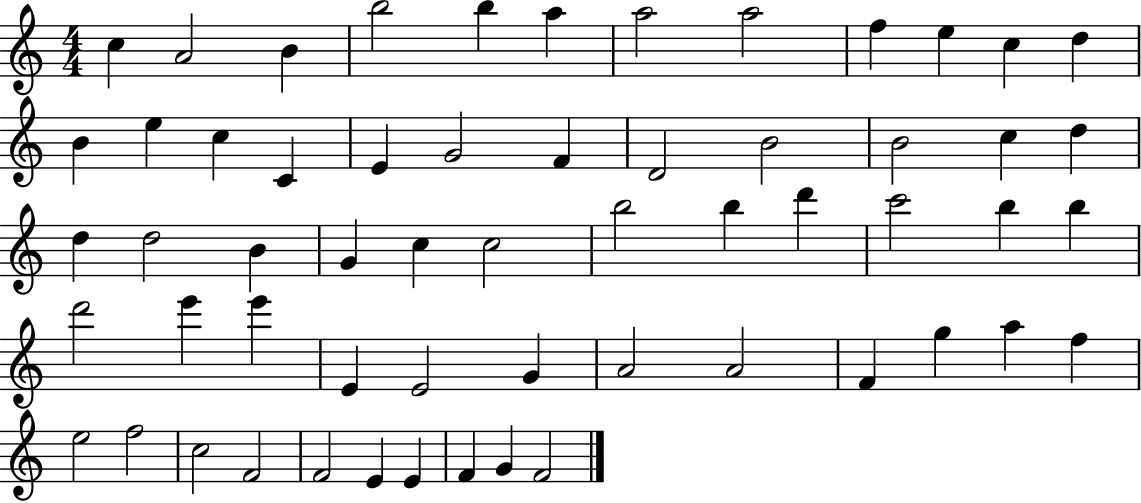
C5/q A4/h B4/q B5/h B5/q A5/q A5/h A5/h F5/q E5/q C5/q D5/q B4/q E5/q C5/q C4/q E4/q G4/h F4/q D4/h B4/h B4/h C5/q D5/q D5/q D5/h B4/q G4/q C5/q C5/h B5/h B5/q D6/q C6/h B5/q B5/q D6/h E6/q E6/q E4/q E4/h G4/q A4/h A4/h F4/q G5/q A5/q F5/q E5/h F5/h C5/h F4/h F4/h E4/q E4/q F4/q G4/q F4/h